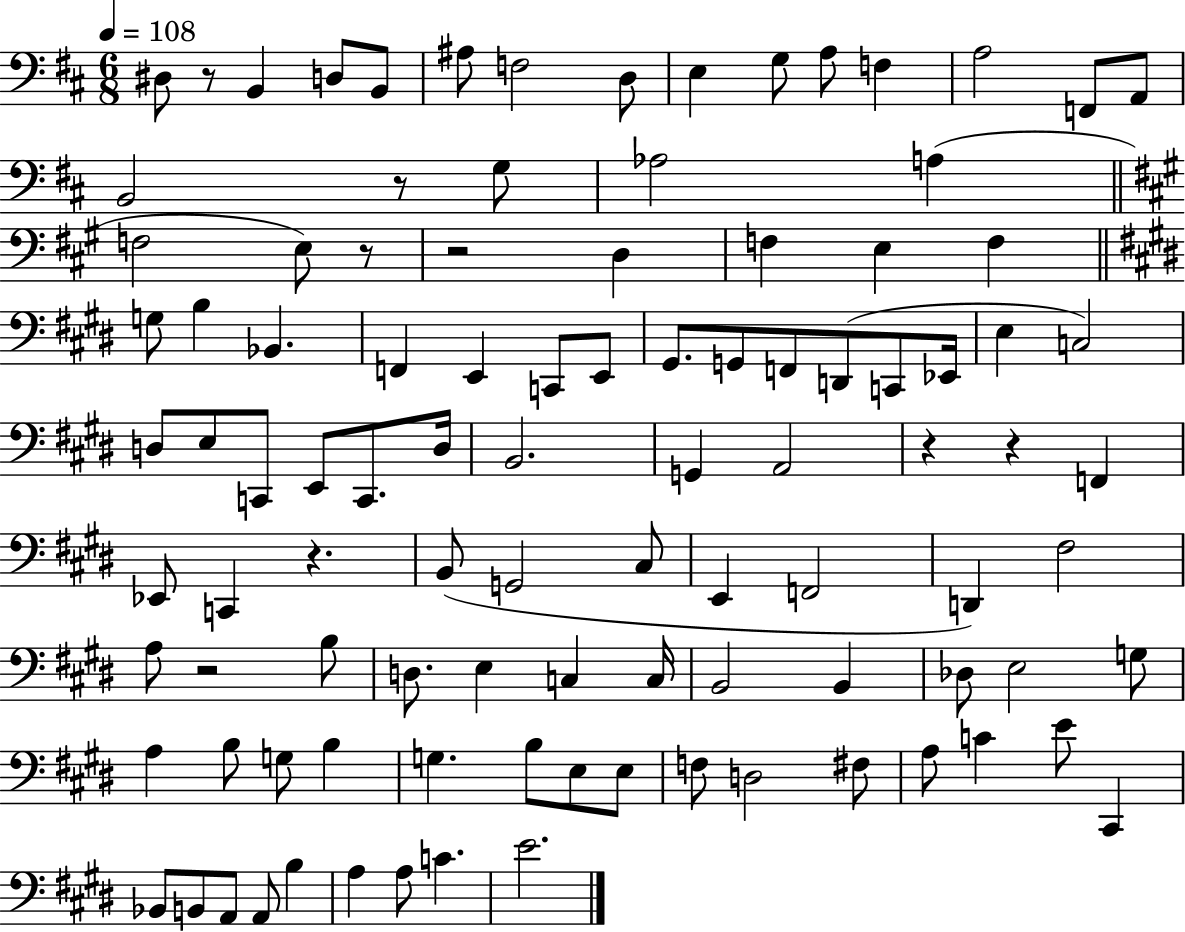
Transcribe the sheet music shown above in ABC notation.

X:1
T:
M:6/8
L:1/8
Q:1/4=108
K:D clef=bass
^D, z B,,2 =D, B,, | ^A, =F,4 D, | E,2 G, A, =F,2 | A,4 =F,, A,, |
B,,4 z G, | _A,4 (=A,2 ||
K:A clef=bass
=F,4 E,) z | z4 D,2 | =F,2 E,2 =F,2 ||
K:E clef=bass
=G, B,2 _B,,3 | =F,,2 E,,2 =C,, E,, | G,,3/2 =G,, =F,, (=D,, =C,, _E,,/2 | E,2 =C,4) |
=D, E, =C,, E,, =C,,3/2 =D,/2 | B,,6 | =G,,2 A,,4 | z2 z2 =F,,2 |
_E,, =C,,2 z3 | (B,, =G,,4 C, | E,,2 =F,,4 | =D,,2) F,4 |
A, z4 B, | =D,3/2 E,2 =C,2 =C,/2 | B,,4 B,,2 | _D, E,4 =G, |
A,2 B, =G, B,2 | =G,3 B, E, E, | =F, =D,4 ^F, | A, =C2 E ^C,,2 |
_B,, =B,, A,, A,, =B,2 | A,2 A, =C3 | E6 |]